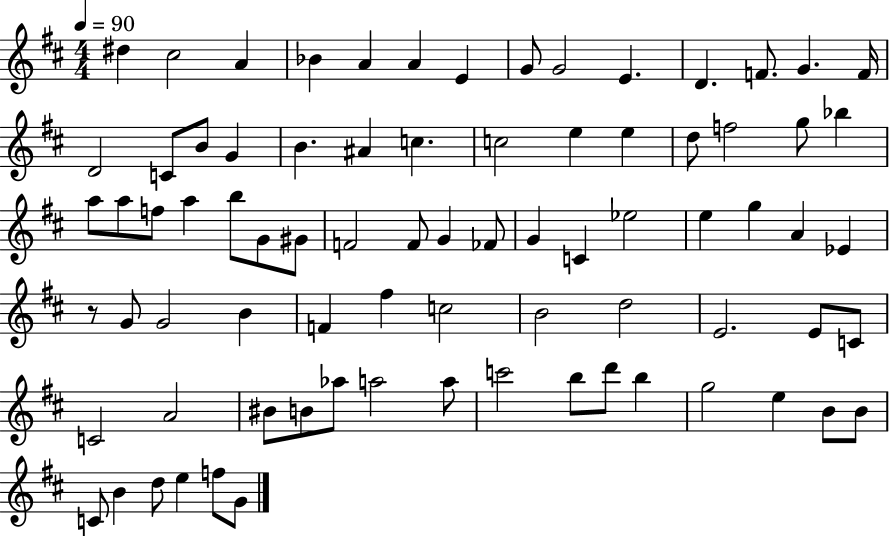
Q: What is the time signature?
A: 4/4